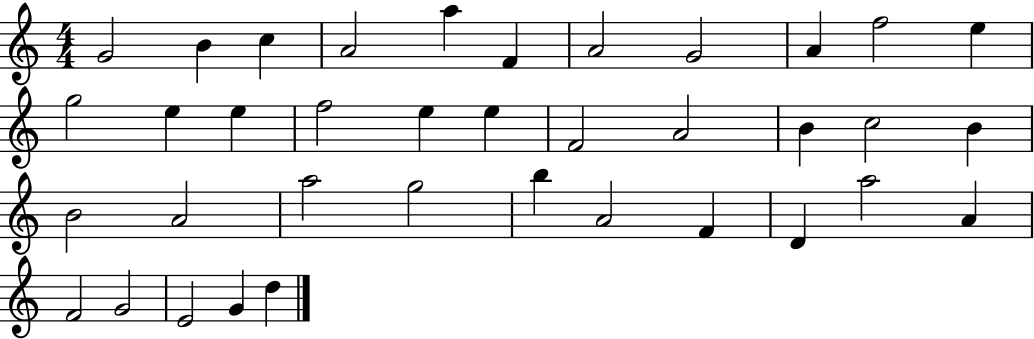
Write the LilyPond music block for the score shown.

{
  \clef treble
  \numericTimeSignature
  \time 4/4
  \key c \major
  g'2 b'4 c''4 | a'2 a''4 f'4 | a'2 g'2 | a'4 f''2 e''4 | \break g''2 e''4 e''4 | f''2 e''4 e''4 | f'2 a'2 | b'4 c''2 b'4 | \break b'2 a'2 | a''2 g''2 | b''4 a'2 f'4 | d'4 a''2 a'4 | \break f'2 g'2 | e'2 g'4 d''4 | \bar "|."
}